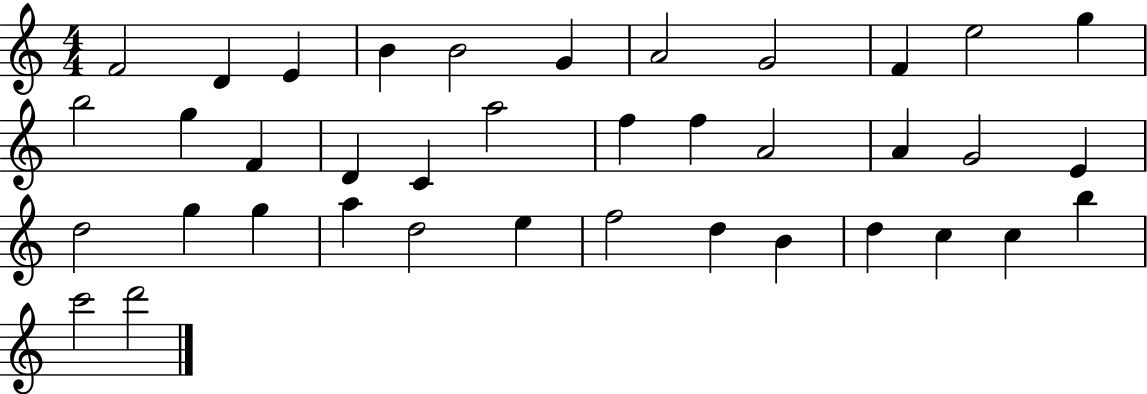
F4/h D4/q E4/q B4/q B4/h G4/q A4/h G4/h F4/q E5/h G5/q B5/h G5/q F4/q D4/q C4/q A5/h F5/q F5/q A4/h A4/q G4/h E4/q D5/h G5/q G5/q A5/q D5/h E5/q F5/h D5/q B4/q D5/q C5/q C5/q B5/q C6/h D6/h